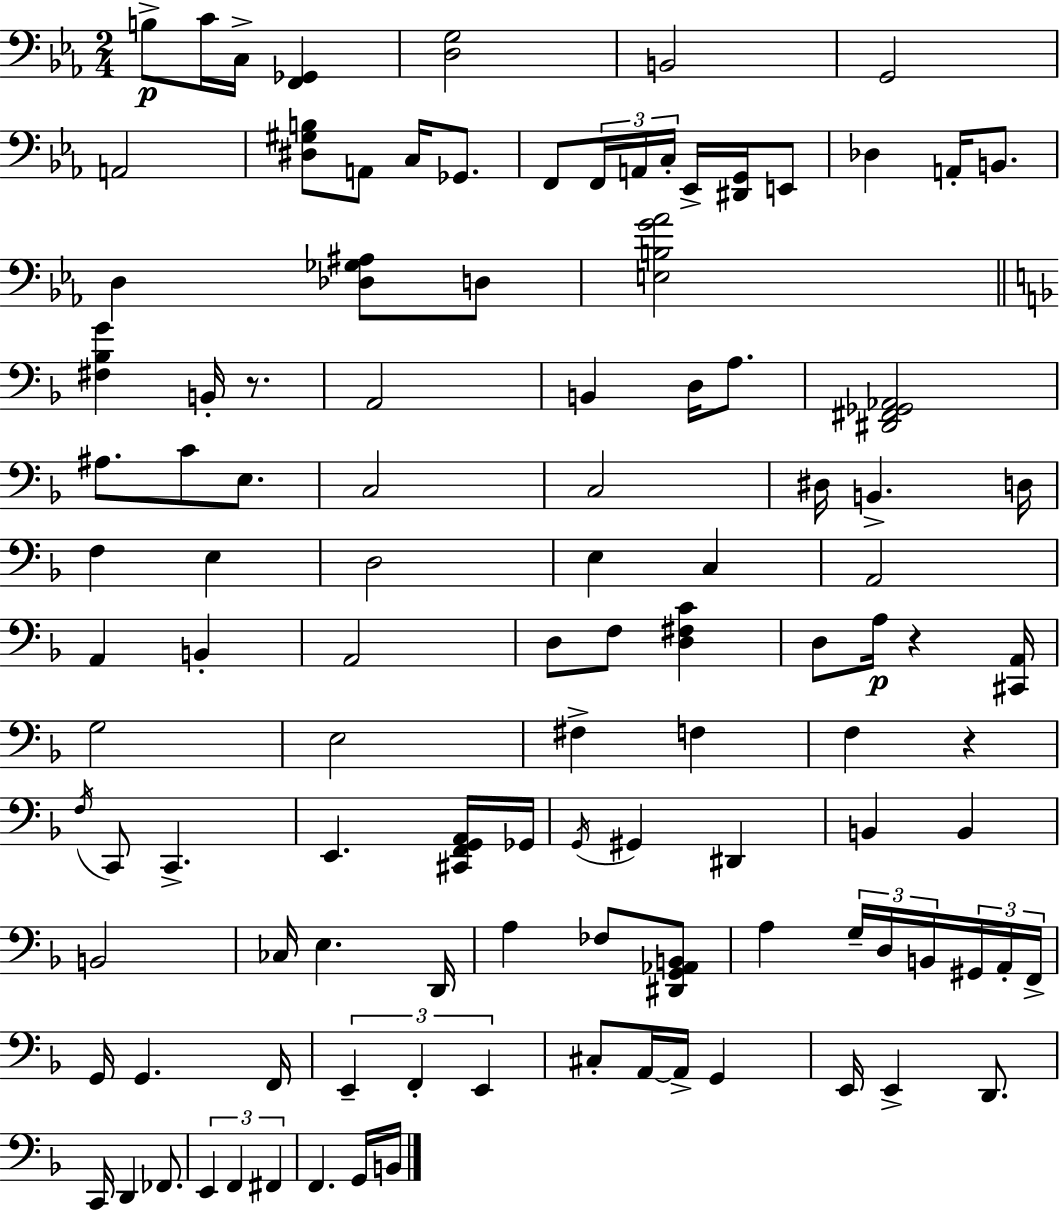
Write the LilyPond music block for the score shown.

{
  \clef bass
  \numericTimeSignature
  \time 2/4
  \key c \minor
  b8->\p c'16 c16-> <f, ges,>4 | <d g>2 | b,2 | g,2 | \break a,2 | <dis gis b>8 a,8 c16 ges,8. | f,8 \tuplet 3/2 { f,16 a,16 c16-. } ees,16-> <dis, g,>16 e,8 | des4 a,16-. b,8. | \break d4 <des ges ais>8 d8 | <e b g' aes'>2 | \bar "||" \break \key f \major <fis bes g'>4 b,16-. r8. | a,2 | b,4 d16 a8. | <dis, fis, ges, aes,>2 | \break ais8. c'8 e8. | c2 | c2 | dis16 b,4.-> d16 | \break f4 e4 | d2 | e4 c4 | a,2 | \break a,4 b,4-. | a,2 | d8 f8 <d fis c'>4 | d8 a16\p r4 <cis, a,>16 | \break g2 | e2 | fis4-> f4 | f4 r4 | \break \acciaccatura { f16 } c,8 c,4.-> | e,4. <cis, f, g, a,>16 ges,16 | \acciaccatura { g,16 } gis,4 dis,4 | b,4 b,4 | \break b,2 | ces16 e4. d,16 | a4 fes8 <dis, g, aes, b,>8 | a4 \tuplet 3/2 { g16-- d16 b,16 } \tuplet 3/2 { gis,16 a,16-. f,16-> } | \break g,16 g,4. f,16 | \tuplet 3/2 { e,4-- f,4-. e,4 } | cis8-. a,16~ a,16-> g,4 | e,16 e,4-> d,8. | \break c,16 d,4 fes,8. | \tuplet 3/2 { e,4 f,4 fis,4 } | f,4. g,16 b,16 | \bar "|."
}